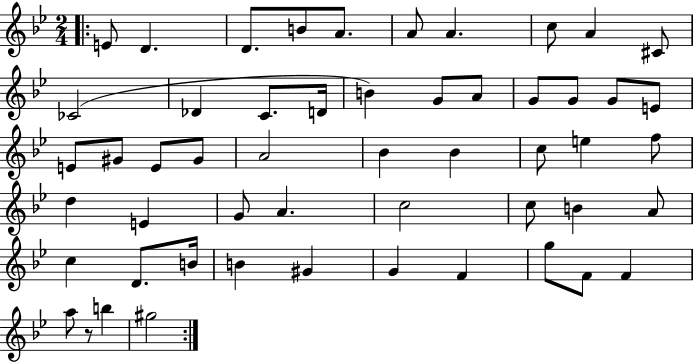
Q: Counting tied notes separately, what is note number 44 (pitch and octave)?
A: G#4